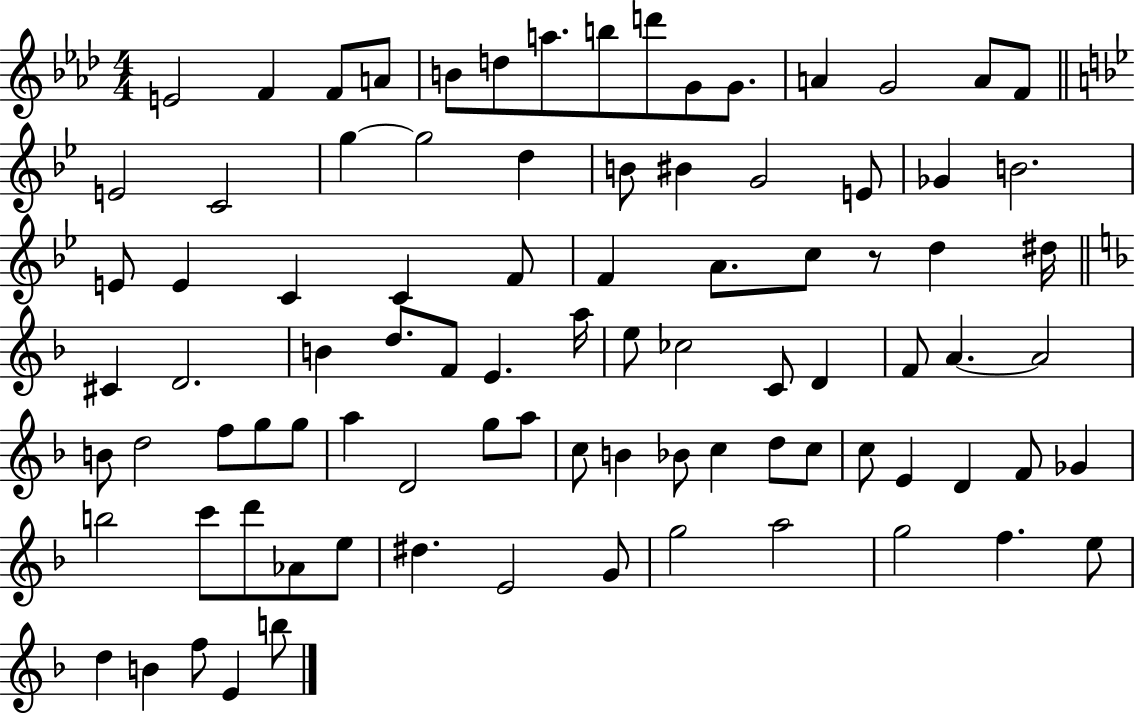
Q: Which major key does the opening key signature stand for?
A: Ab major